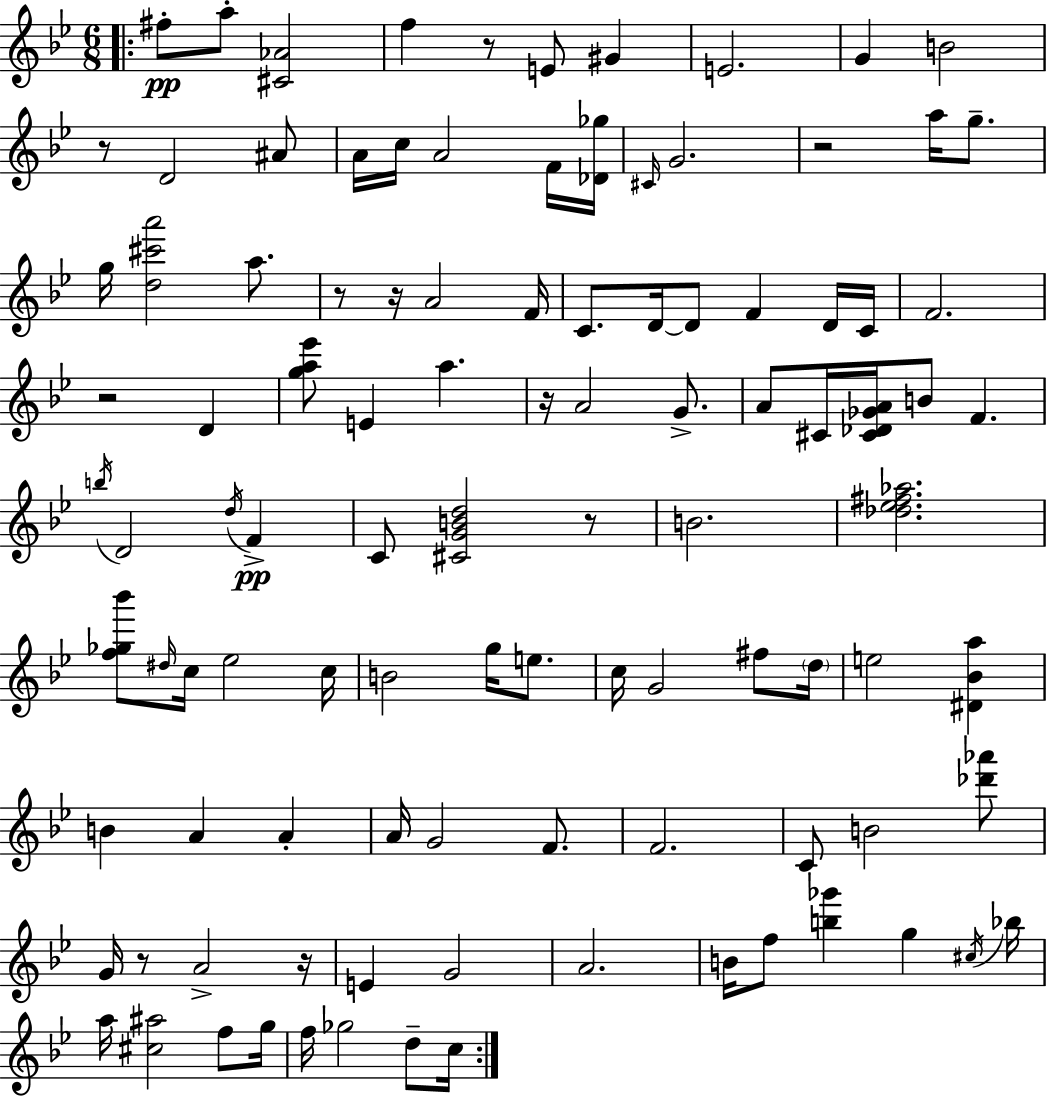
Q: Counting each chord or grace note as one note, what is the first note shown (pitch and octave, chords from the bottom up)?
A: F#5